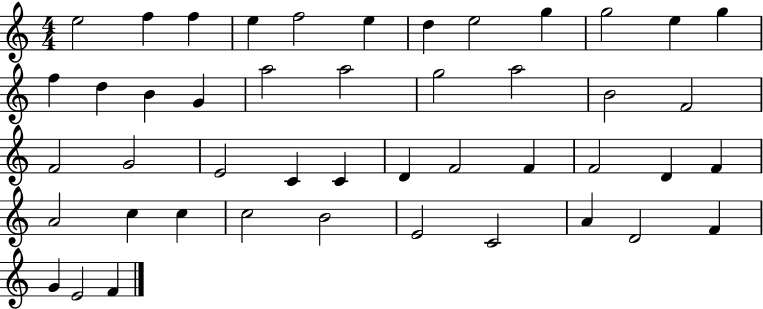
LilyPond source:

{
  \clef treble
  \numericTimeSignature
  \time 4/4
  \key c \major
  e''2 f''4 f''4 | e''4 f''2 e''4 | d''4 e''2 g''4 | g''2 e''4 g''4 | \break f''4 d''4 b'4 g'4 | a''2 a''2 | g''2 a''2 | b'2 f'2 | \break f'2 g'2 | e'2 c'4 c'4 | d'4 f'2 f'4 | f'2 d'4 f'4 | \break a'2 c''4 c''4 | c''2 b'2 | e'2 c'2 | a'4 d'2 f'4 | \break g'4 e'2 f'4 | \bar "|."
}